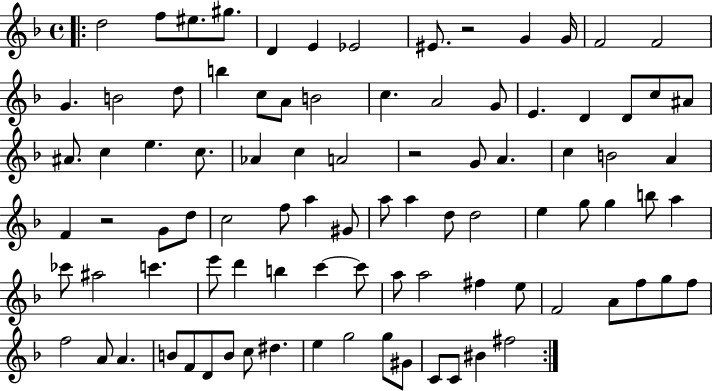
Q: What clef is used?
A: treble